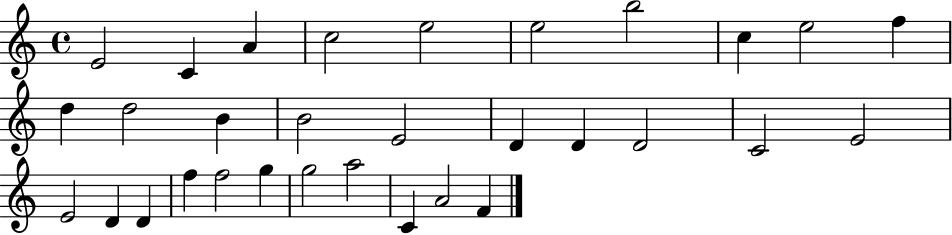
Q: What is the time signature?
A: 4/4